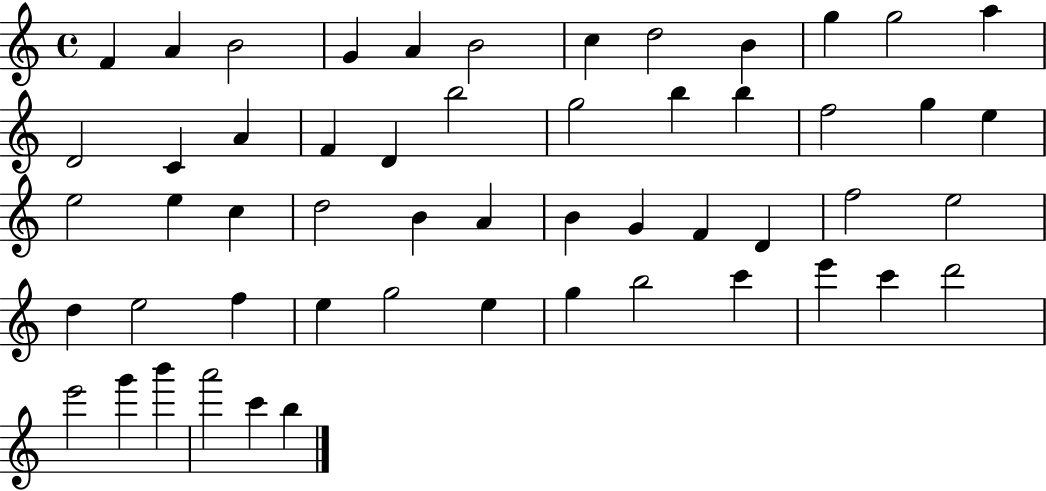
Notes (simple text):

F4/q A4/q B4/h G4/q A4/q B4/h C5/q D5/h B4/q G5/q G5/h A5/q D4/h C4/q A4/q F4/q D4/q B5/h G5/h B5/q B5/q F5/h G5/q E5/q E5/h E5/q C5/q D5/h B4/q A4/q B4/q G4/q F4/q D4/q F5/h E5/h D5/q E5/h F5/q E5/q G5/h E5/q G5/q B5/h C6/q E6/q C6/q D6/h E6/h G6/q B6/q A6/h C6/q B5/q